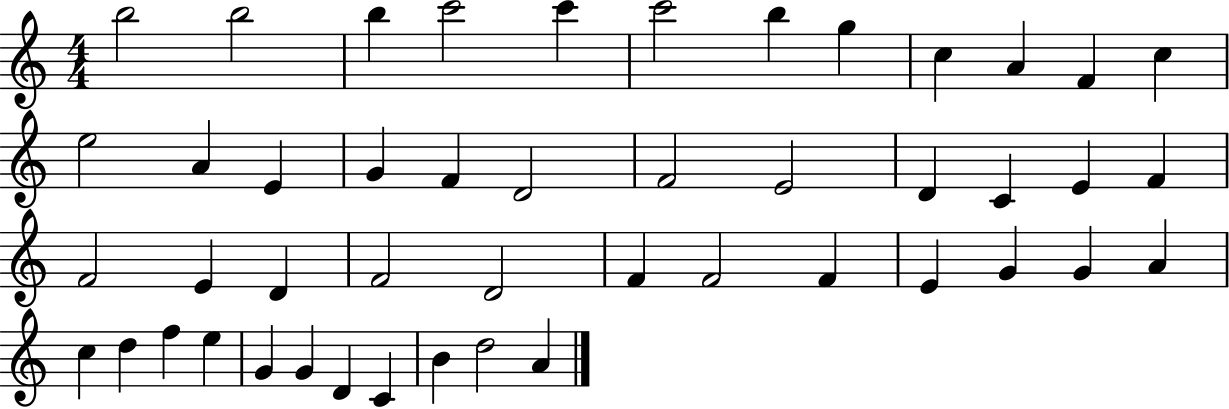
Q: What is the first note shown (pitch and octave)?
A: B5